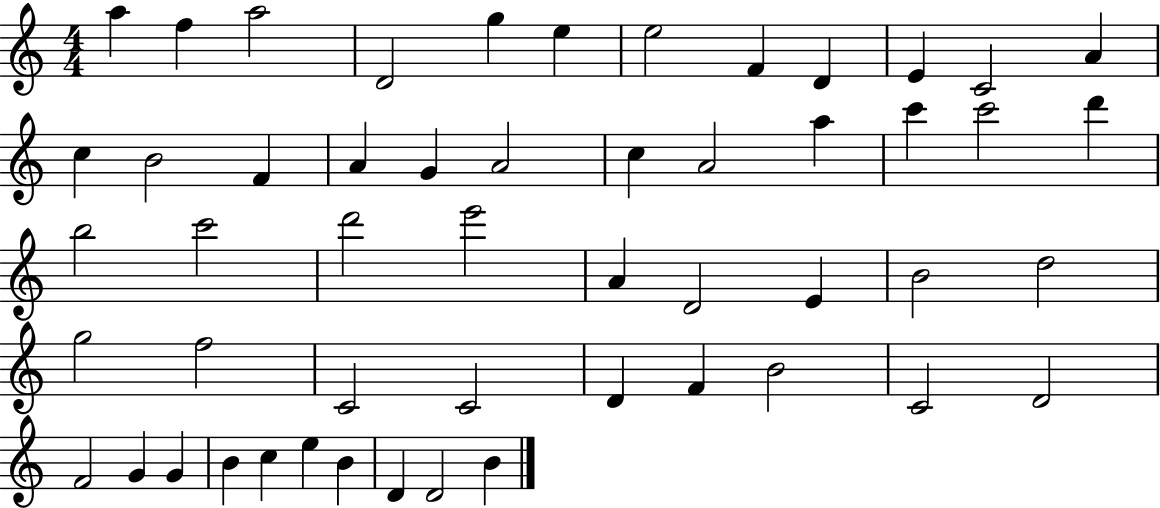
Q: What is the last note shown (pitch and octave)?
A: B4